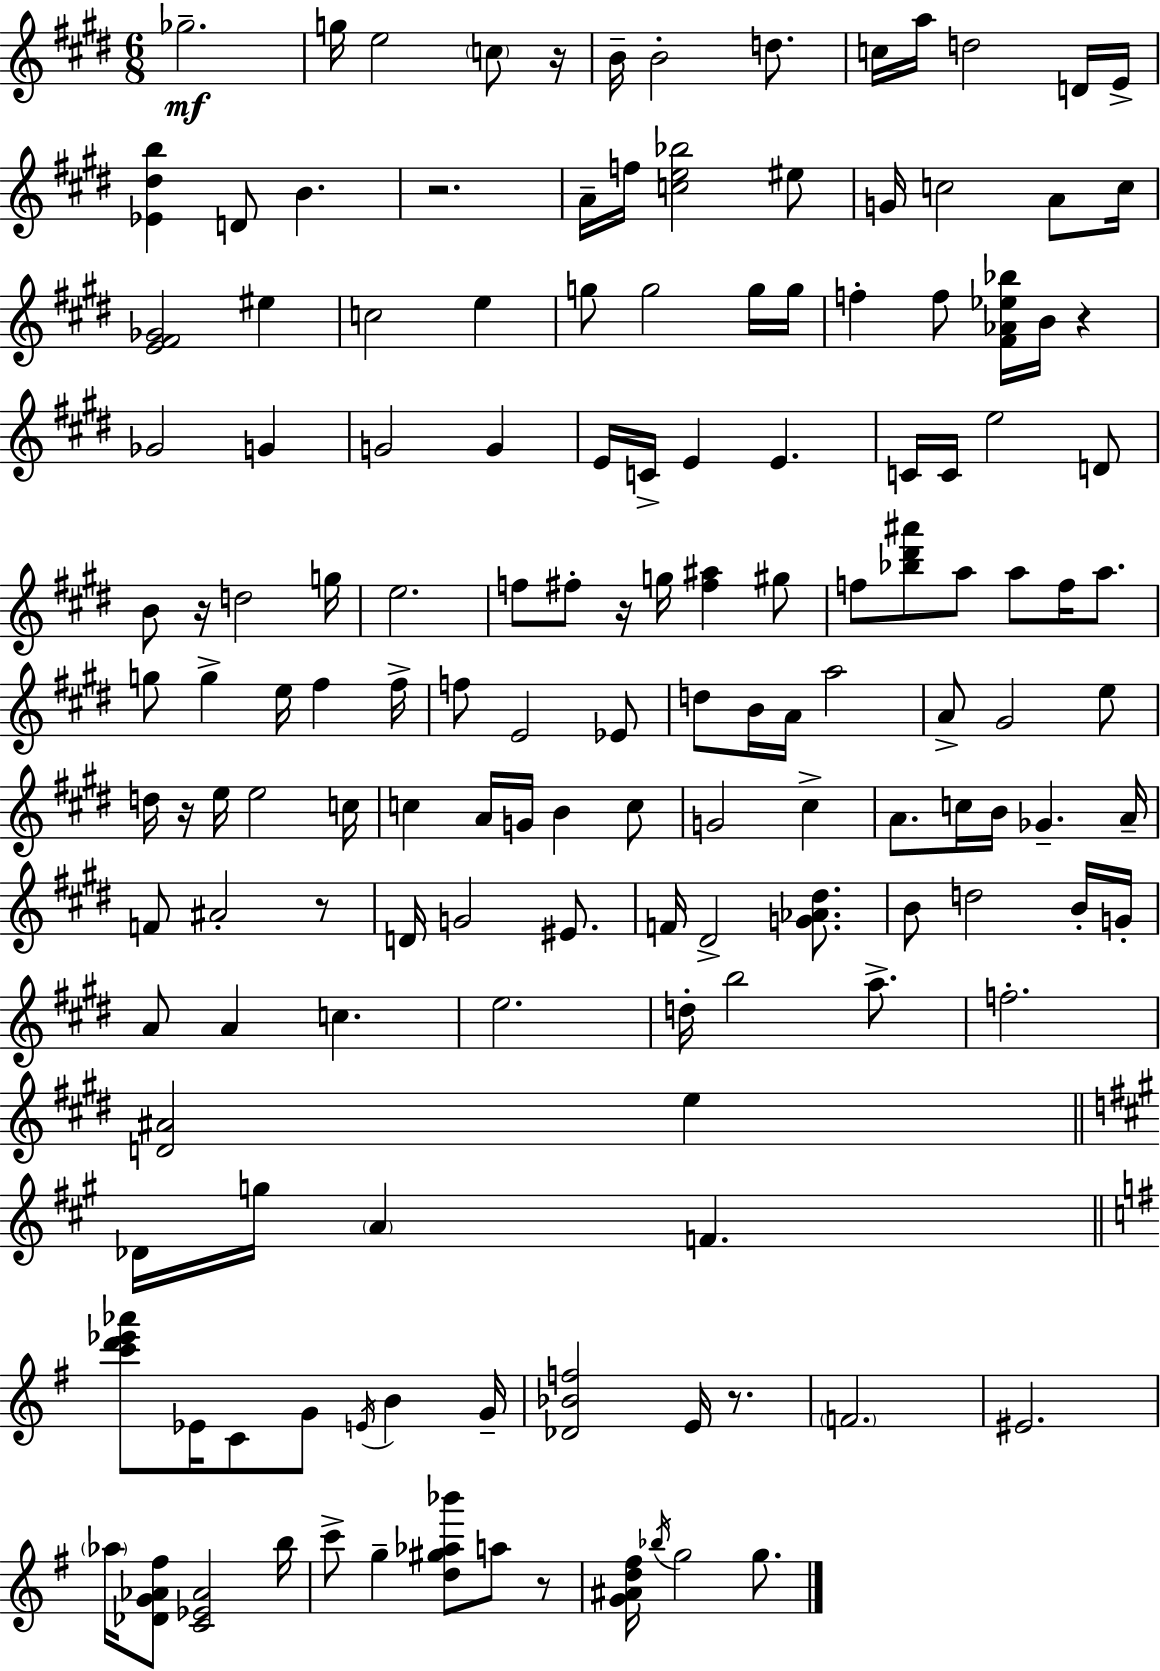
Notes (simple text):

Gb5/h. G5/s E5/h C5/e R/s B4/s B4/h D5/e. C5/s A5/s D5/h D4/s E4/s [Eb4,D#5,B5]/q D4/e B4/q. R/h. A4/s F5/s [C5,E5,Bb5]/h E#5/e G4/s C5/h A4/e C5/s [E4,F#4,Gb4]/h E#5/q C5/h E5/q G5/e G5/h G5/s G5/s F5/q F5/e [F#4,Ab4,Eb5,Bb5]/s B4/s R/q Gb4/h G4/q G4/h G4/q E4/s C4/s E4/q E4/q. C4/s C4/s E5/h D4/e B4/e R/s D5/h G5/s E5/h. F5/e F#5/e R/s G5/s [F#5,A#5]/q G#5/e F5/e [Bb5,D#6,A#6]/e A5/e A5/e F5/s A5/e. G5/e G5/q E5/s F#5/q F#5/s F5/e E4/h Eb4/e D5/e B4/s A4/s A5/h A4/e G#4/h E5/e D5/s R/s E5/s E5/h C5/s C5/q A4/s G4/s B4/q C5/e G4/h C#5/q A4/e. C5/s B4/s Gb4/q. A4/s F4/e A#4/h R/e D4/s G4/h E#4/e. F4/s D#4/h [G4,Ab4,D#5]/e. B4/e D5/h B4/s G4/s A4/e A4/q C5/q. E5/h. D5/s B5/h A5/e. F5/h. [D4,A#4]/h E5/q Db4/s G5/s A4/q F4/q. [C6,D6,Eb6,Ab6]/e Eb4/s C4/e G4/e {E4/s} B4/q G4/s [Db4,Bb4,F5]/h E4/s R/e. F4/h. E#4/h. Ab5/s [Db4,G4,Ab4,F#5]/e [C4,Eb4,Ab4]/h B5/s C6/e G5/q [D5,G#5,Ab5,Bb6]/e A5/e R/e [G4,A#4,D5,F#5]/s {Bb5/s} G5/h G5/e.